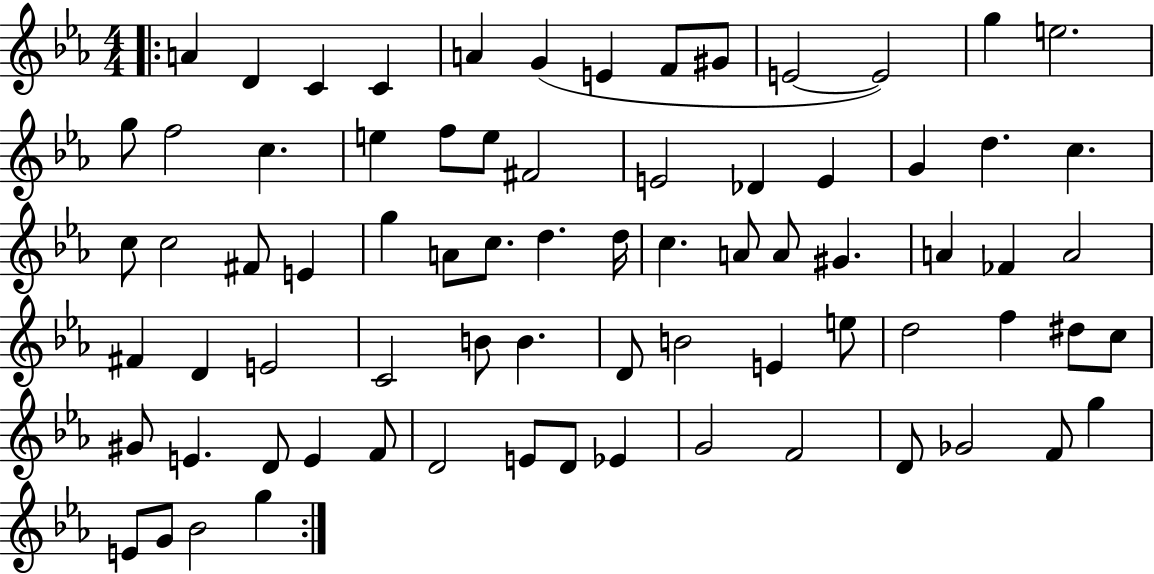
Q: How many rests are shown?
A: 0